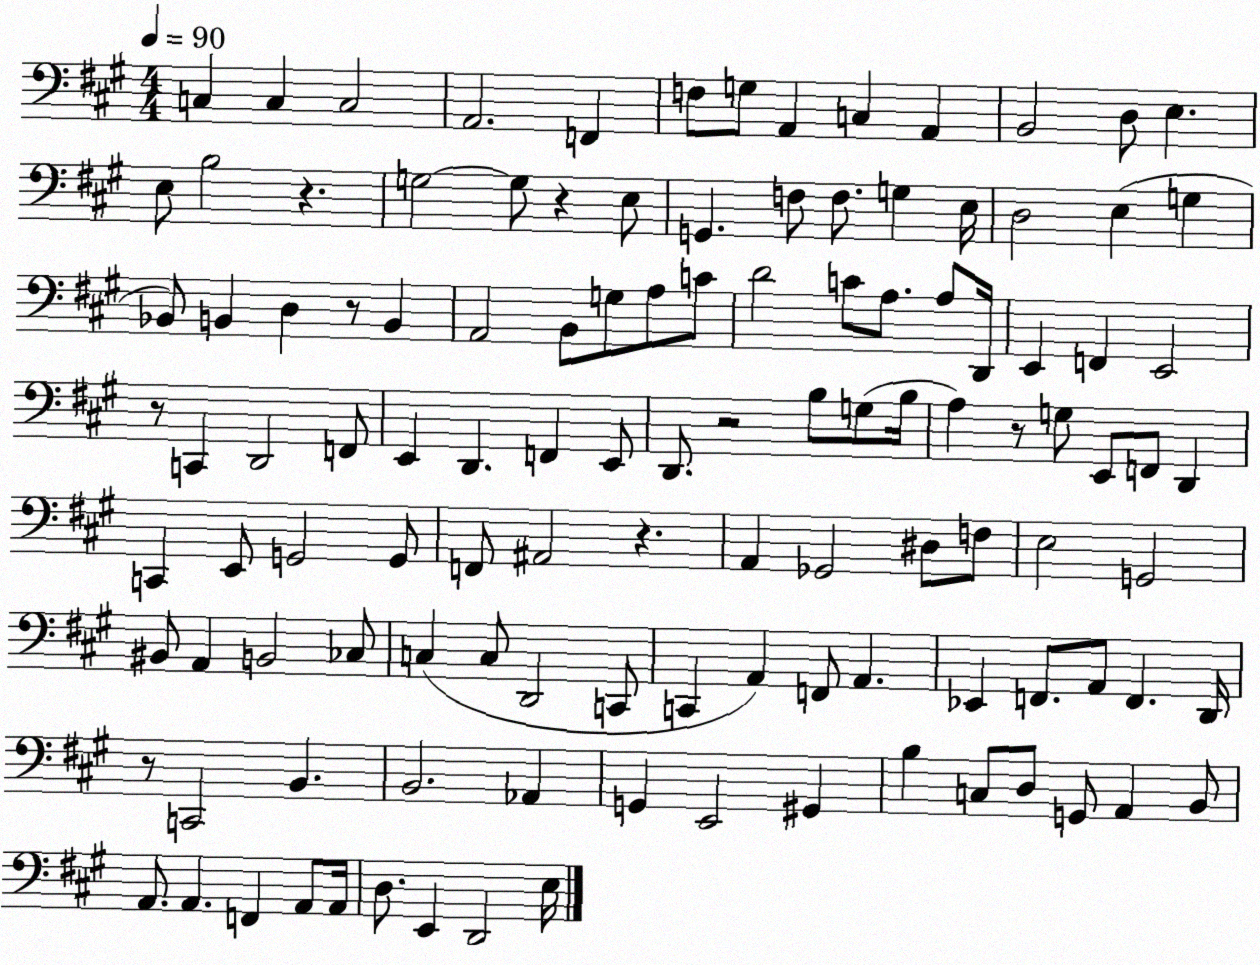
X:1
T:
M:4/4
L:1/8
Q:1/4=90
K:A clef=bass
=C,2 =C,2 =C,4 | A,,6 =F,,2 | =F, =G, A,,2 =C,2 A,,2 | B,,4 D, E,3 |
E, B,4 z3 | =G,4- =G, z2 E, | =G,,3 =F, =F,3/2 =G,2 E,/2 | D,4 (E,2 =G,2 |
_B,,) =B,,2 D,2 z =B,,2 | A,,4 B,, =G, A, =C | D4 =C A,3/2 A, D,,/2 | E,,2 =F,,2 E,,4 |
z =C,,2 D,,4 =F,, | E,,2 D,,3 =F,,2 E,, | D,,3/2 z4 B, (=G, B,/2 | A,2) z =G, E,, =F,, D,,2 |
=C,,2 E,, =G,,4 =G,, | =F,, ^A,,4 z3 | A,,2 _G,,4 ^D, =F, | E,4 =G,,4 |
^B,, A,,2 =B,,4 _C, | (=C,2 =C, D,,4 =C,, | =C,,2 A,,2) =F,, A,,3 | _E,,2 =F,,3/2 A,, =F,,3 D,,/2 |
z =C,,4 B,,3 | B,,6 _A,,2 | =G,,2 E,,4 ^G,,2 | B,2 =C, D, =G,, A,,2 B,, |
A,,3/2 A,,3 =F,,2 A,, A,,/2 | D,3/2 E,,2 D,,4 E,/2 |]